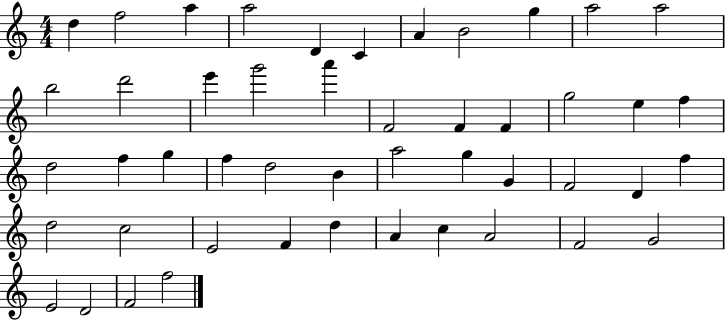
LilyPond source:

{
  \clef treble
  \numericTimeSignature
  \time 4/4
  \key c \major
  d''4 f''2 a''4 | a''2 d'4 c'4 | a'4 b'2 g''4 | a''2 a''2 | \break b''2 d'''2 | e'''4 g'''2 a'''4 | f'2 f'4 f'4 | g''2 e''4 f''4 | \break d''2 f''4 g''4 | f''4 d''2 b'4 | a''2 g''4 g'4 | f'2 d'4 f''4 | \break d''2 c''2 | e'2 f'4 d''4 | a'4 c''4 a'2 | f'2 g'2 | \break e'2 d'2 | f'2 f''2 | \bar "|."
}